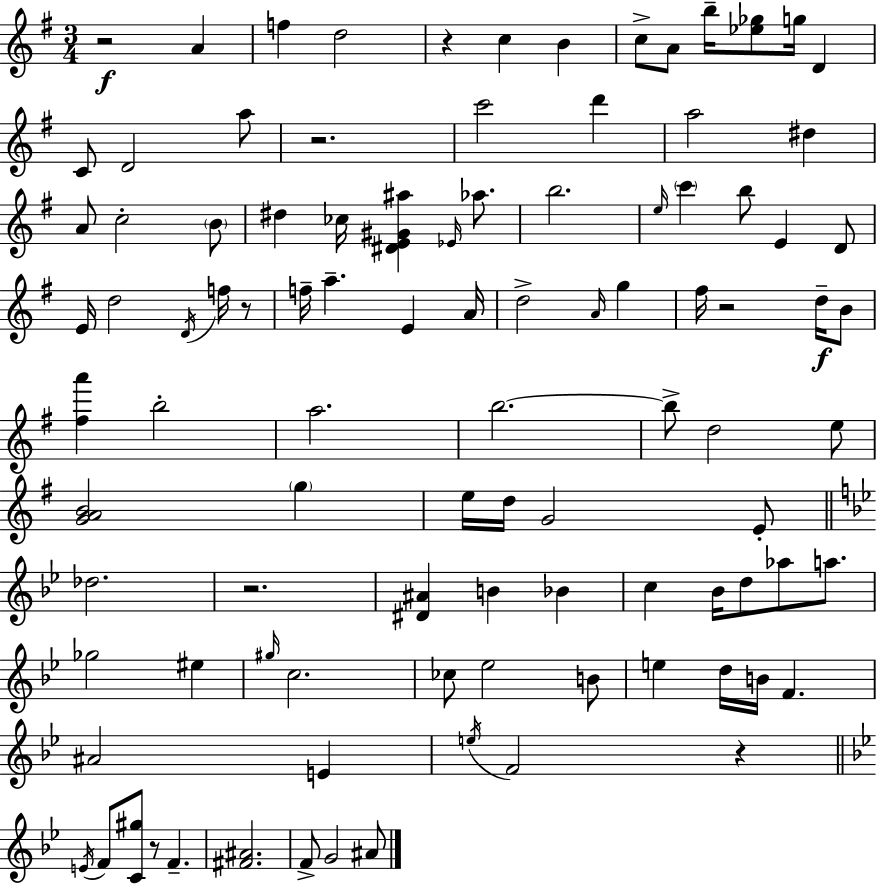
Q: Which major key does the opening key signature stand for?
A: G major